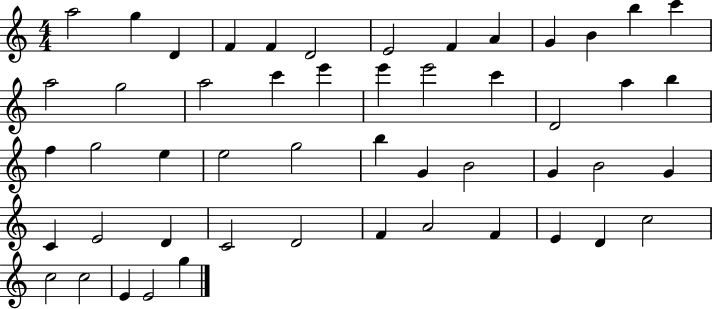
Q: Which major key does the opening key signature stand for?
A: C major